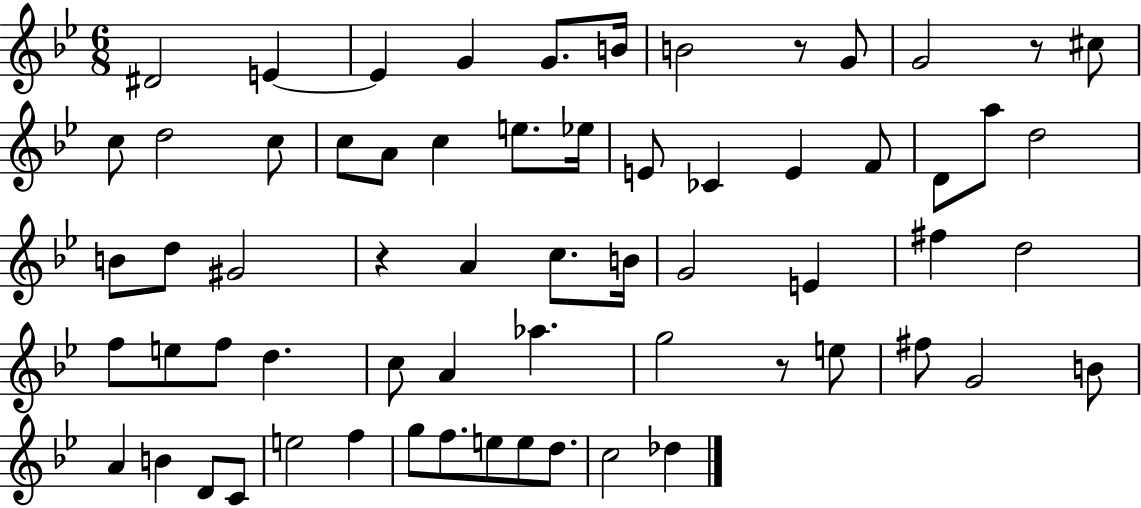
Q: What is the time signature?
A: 6/8